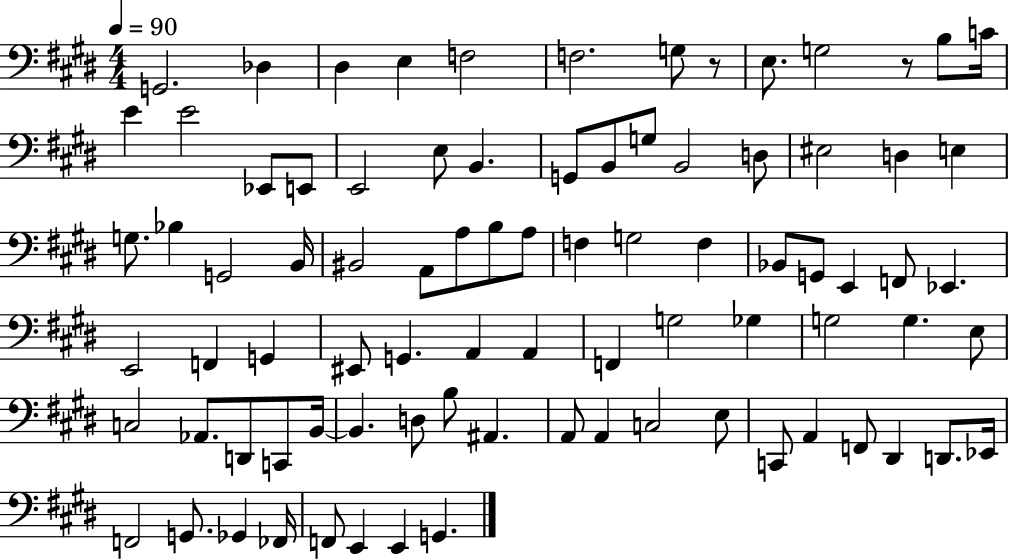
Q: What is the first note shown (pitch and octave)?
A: G2